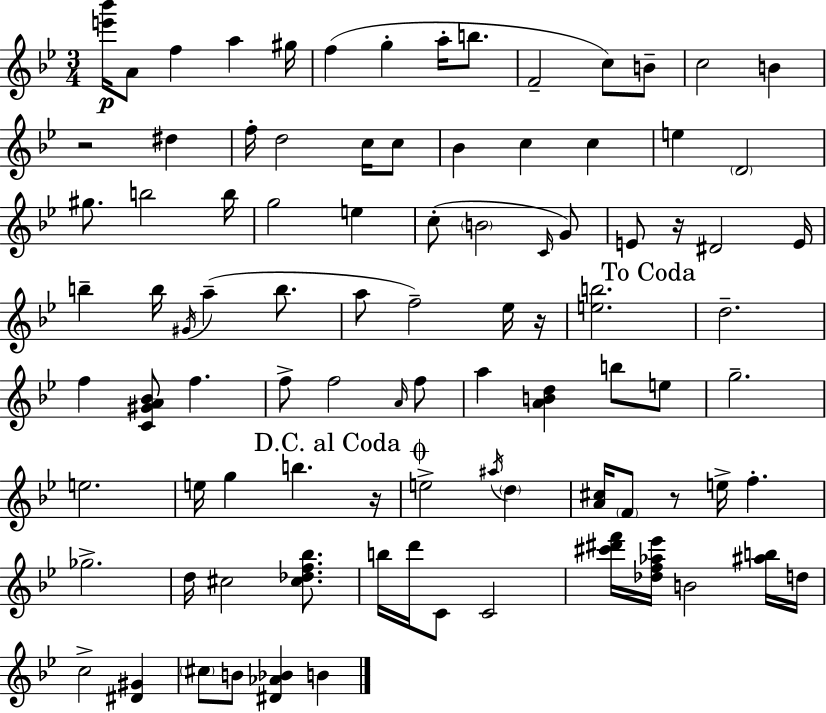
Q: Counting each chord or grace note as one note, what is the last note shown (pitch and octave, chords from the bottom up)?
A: B4